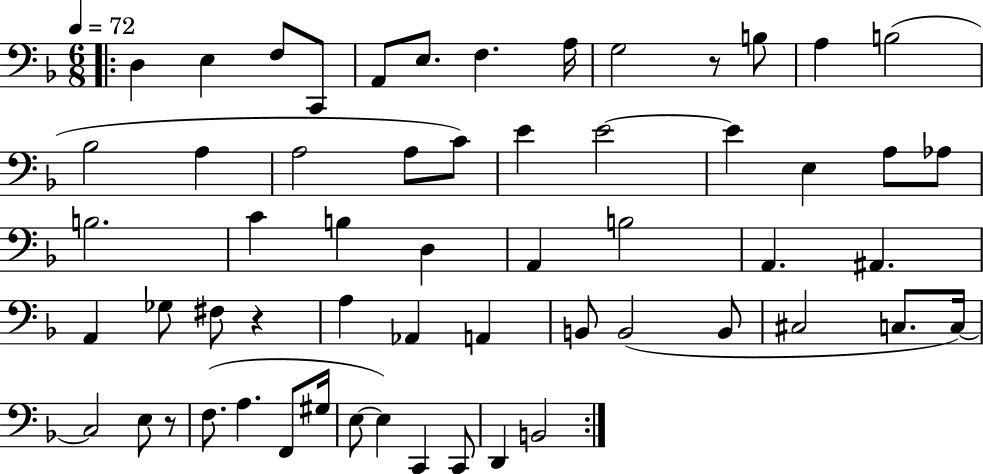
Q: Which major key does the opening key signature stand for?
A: F major